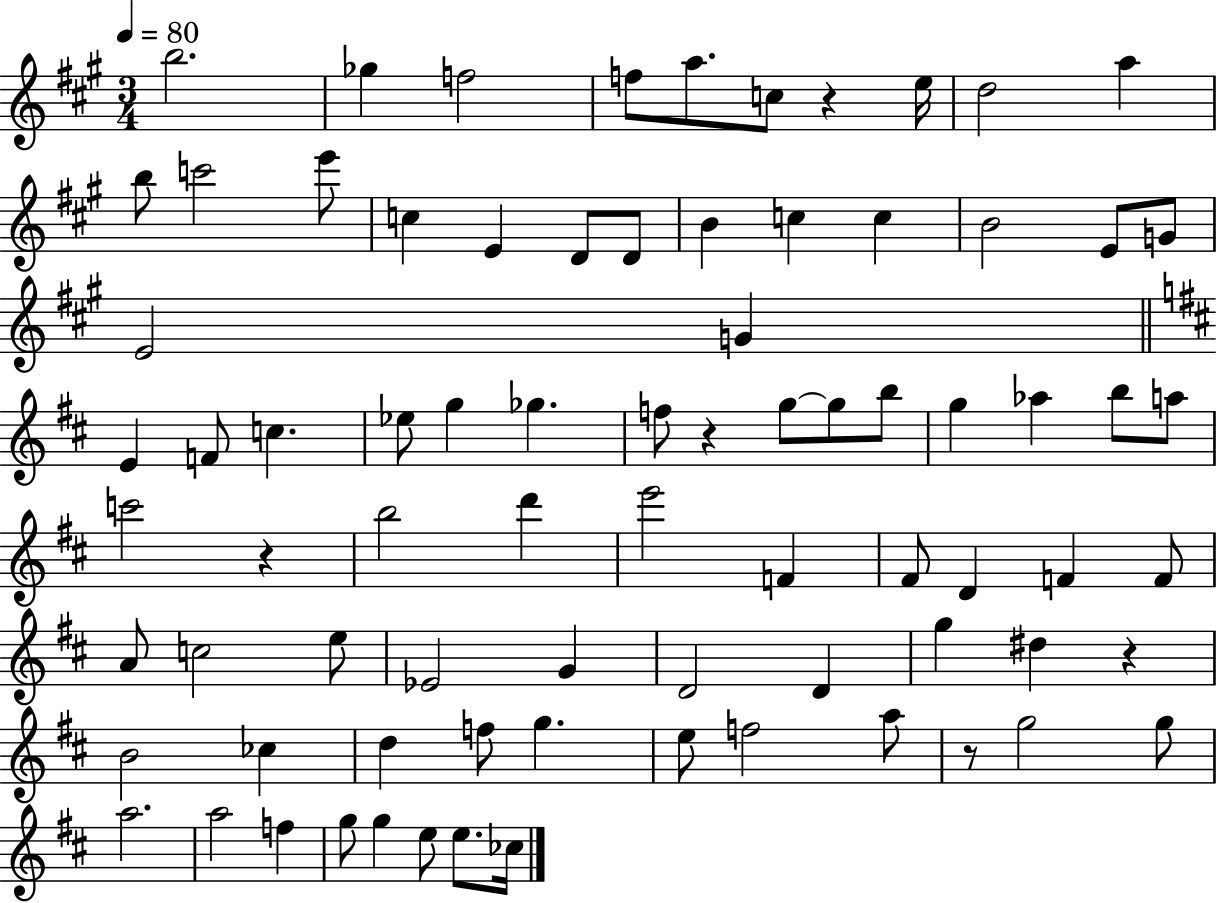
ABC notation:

X:1
T:
M:3/4
L:1/8
Q:1/4=80
K:A
b6 | _g2 =f4 | =f a3/2 =c z2 e/2 | d4 a2 |
b =c'4 e' | =c2 E2 D D | B2 =c2 =c2 | B4 E =G |
E4 =G2 ||
K:D
E2 =F =c3 | _e g2 _g3 | =f z2 g- g b | g2 _a2 b =a |
=c'4 z2 | b4 d'2 | e'4 =F2 | F D2 =F2 =F |
A =c4 e | _E4 G2 | D4 D2 | g2 ^d2 z2 |
B4 _c2 | d2 =f g3 | e =f4 a | z g4 g |
a6 | a4 =f2 | g g2 e e3/2 _c/2 |]